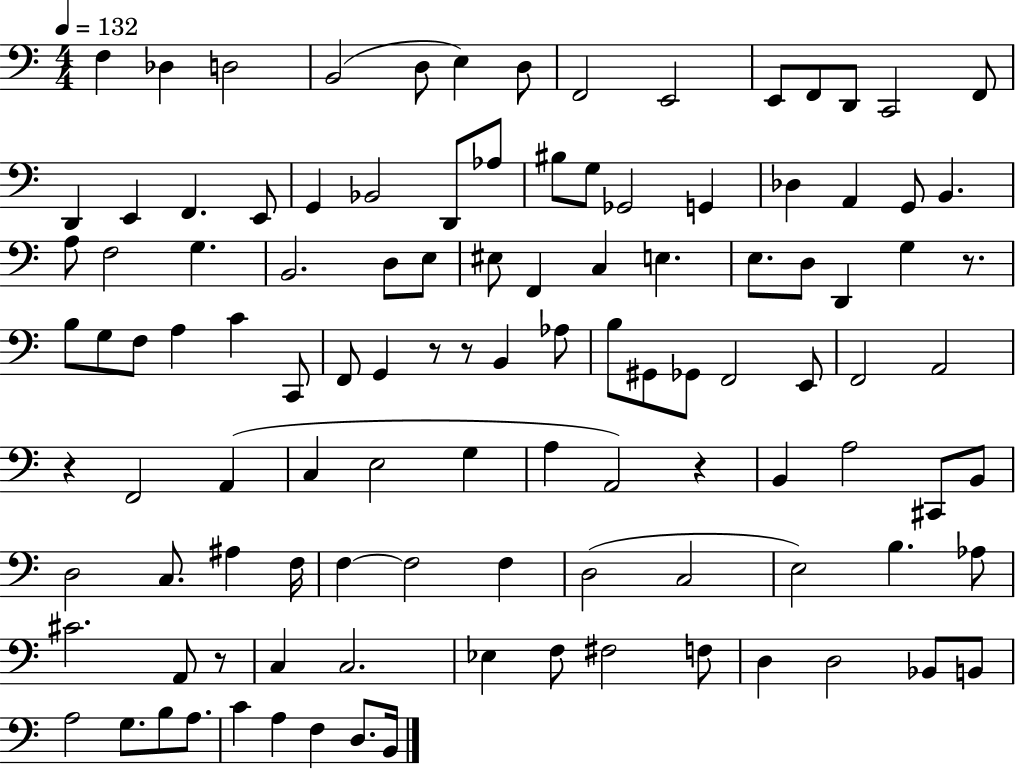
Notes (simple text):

F3/q Db3/q D3/h B2/h D3/e E3/q D3/e F2/h E2/h E2/e F2/e D2/e C2/h F2/e D2/q E2/q F2/q. E2/e G2/q Bb2/h D2/e Ab3/e B#3/e G3/e Gb2/h G2/q Db3/q A2/q G2/e B2/q. A3/e F3/h G3/q. B2/h. D3/e E3/e E#3/e F2/q C3/q E3/q. E3/e. D3/e D2/q G3/q R/e. B3/e G3/e F3/e A3/q C4/q C2/e F2/e G2/q R/e R/e B2/q Ab3/e B3/e G#2/e Gb2/e F2/h E2/e F2/h A2/h R/q F2/h A2/q C3/q E3/h G3/q A3/q A2/h R/q B2/q A3/h C#2/e B2/e D3/h C3/e. A#3/q F3/s F3/q F3/h F3/q D3/h C3/h E3/h B3/q. Ab3/e C#4/h. A2/e R/e C3/q C3/h. Eb3/q F3/e F#3/h F3/e D3/q D3/h Bb2/e B2/e A3/h G3/e. B3/e A3/e. C4/q A3/q F3/q D3/e. B2/s